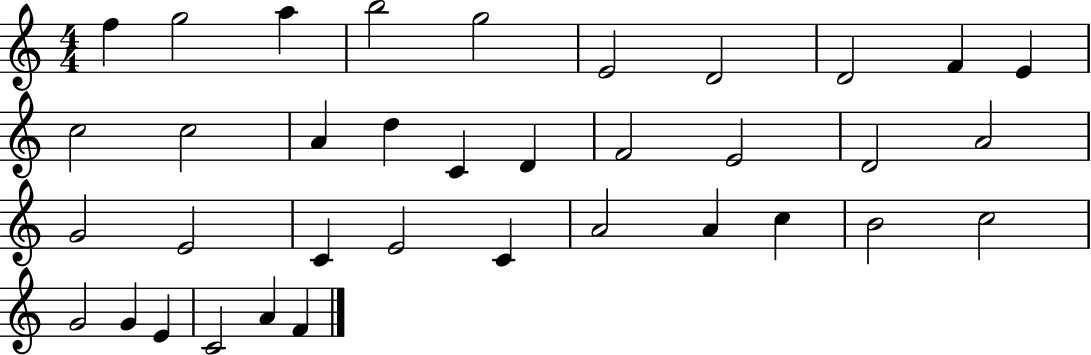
F5/q G5/h A5/q B5/h G5/h E4/h D4/h D4/h F4/q E4/q C5/h C5/h A4/q D5/q C4/q D4/q F4/h E4/h D4/h A4/h G4/h E4/h C4/q E4/h C4/q A4/h A4/q C5/q B4/h C5/h G4/h G4/q E4/q C4/h A4/q F4/q